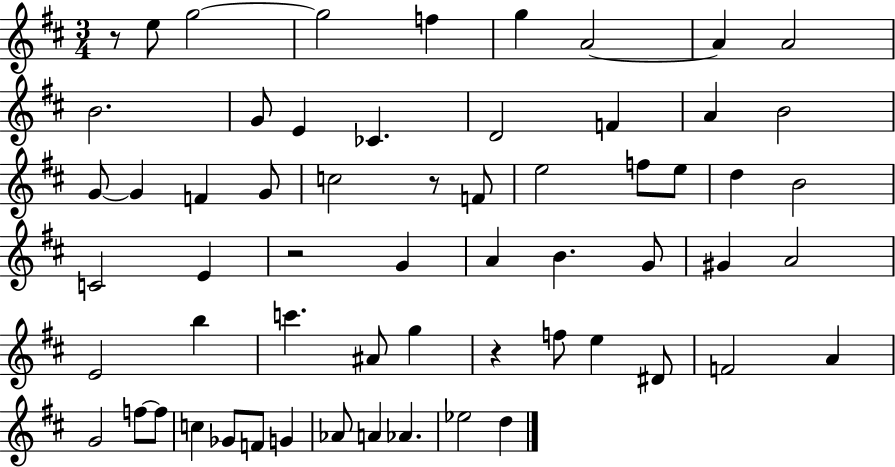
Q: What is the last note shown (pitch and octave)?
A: D5